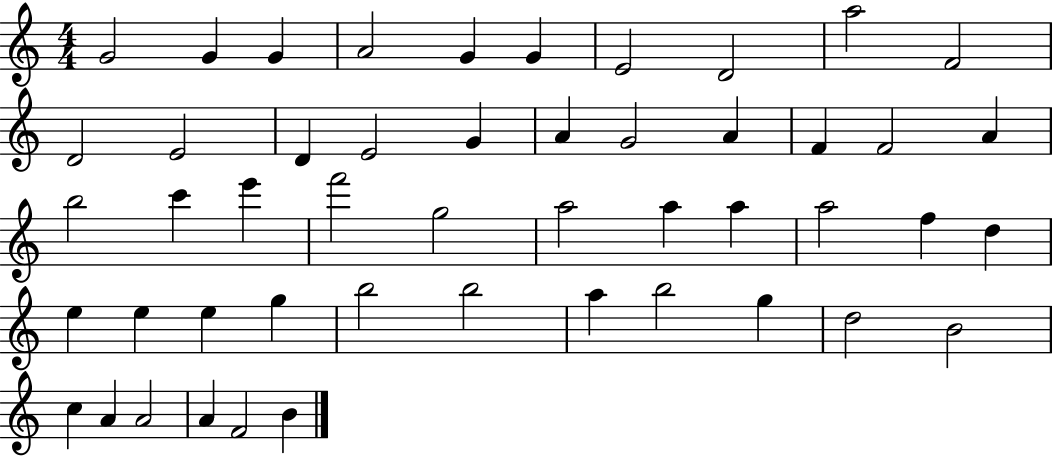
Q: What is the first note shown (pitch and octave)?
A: G4